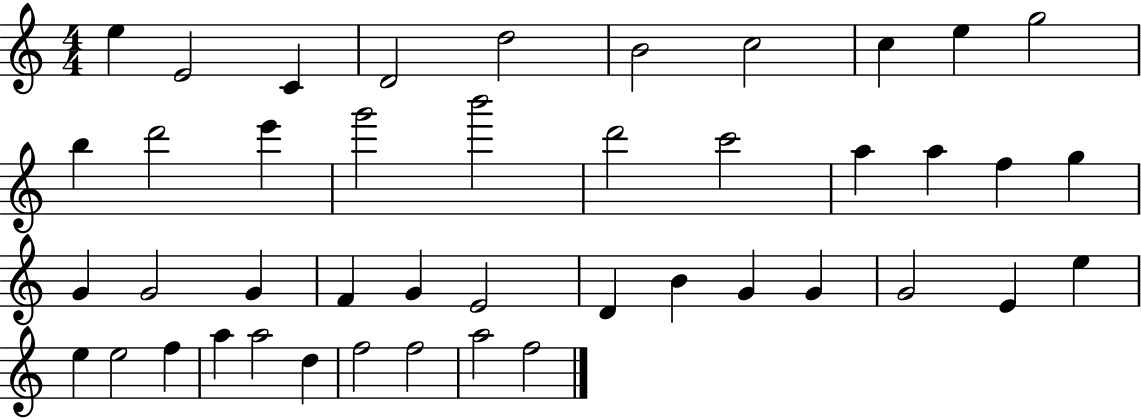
E5/q E4/h C4/q D4/h D5/h B4/h C5/h C5/q E5/q G5/h B5/q D6/h E6/q G6/h B6/h D6/h C6/h A5/q A5/q F5/q G5/q G4/q G4/h G4/q F4/q G4/q E4/h D4/q B4/q G4/q G4/q G4/h E4/q E5/q E5/q E5/h F5/q A5/q A5/h D5/q F5/h F5/h A5/h F5/h